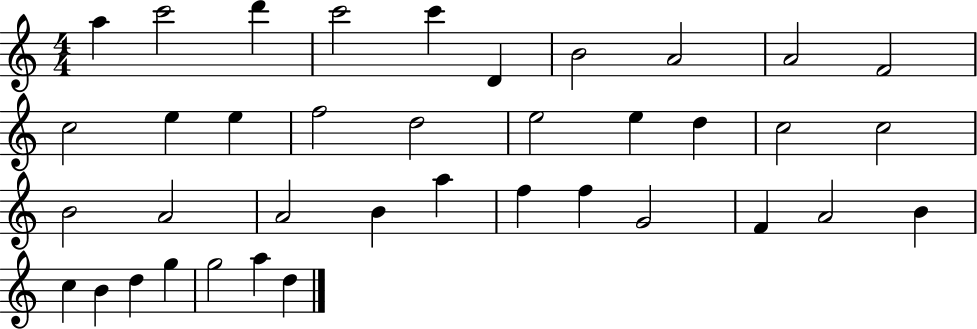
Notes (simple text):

A5/q C6/h D6/q C6/h C6/q D4/q B4/h A4/h A4/h F4/h C5/h E5/q E5/q F5/h D5/h E5/h E5/q D5/q C5/h C5/h B4/h A4/h A4/h B4/q A5/q F5/q F5/q G4/h F4/q A4/h B4/q C5/q B4/q D5/q G5/q G5/h A5/q D5/q